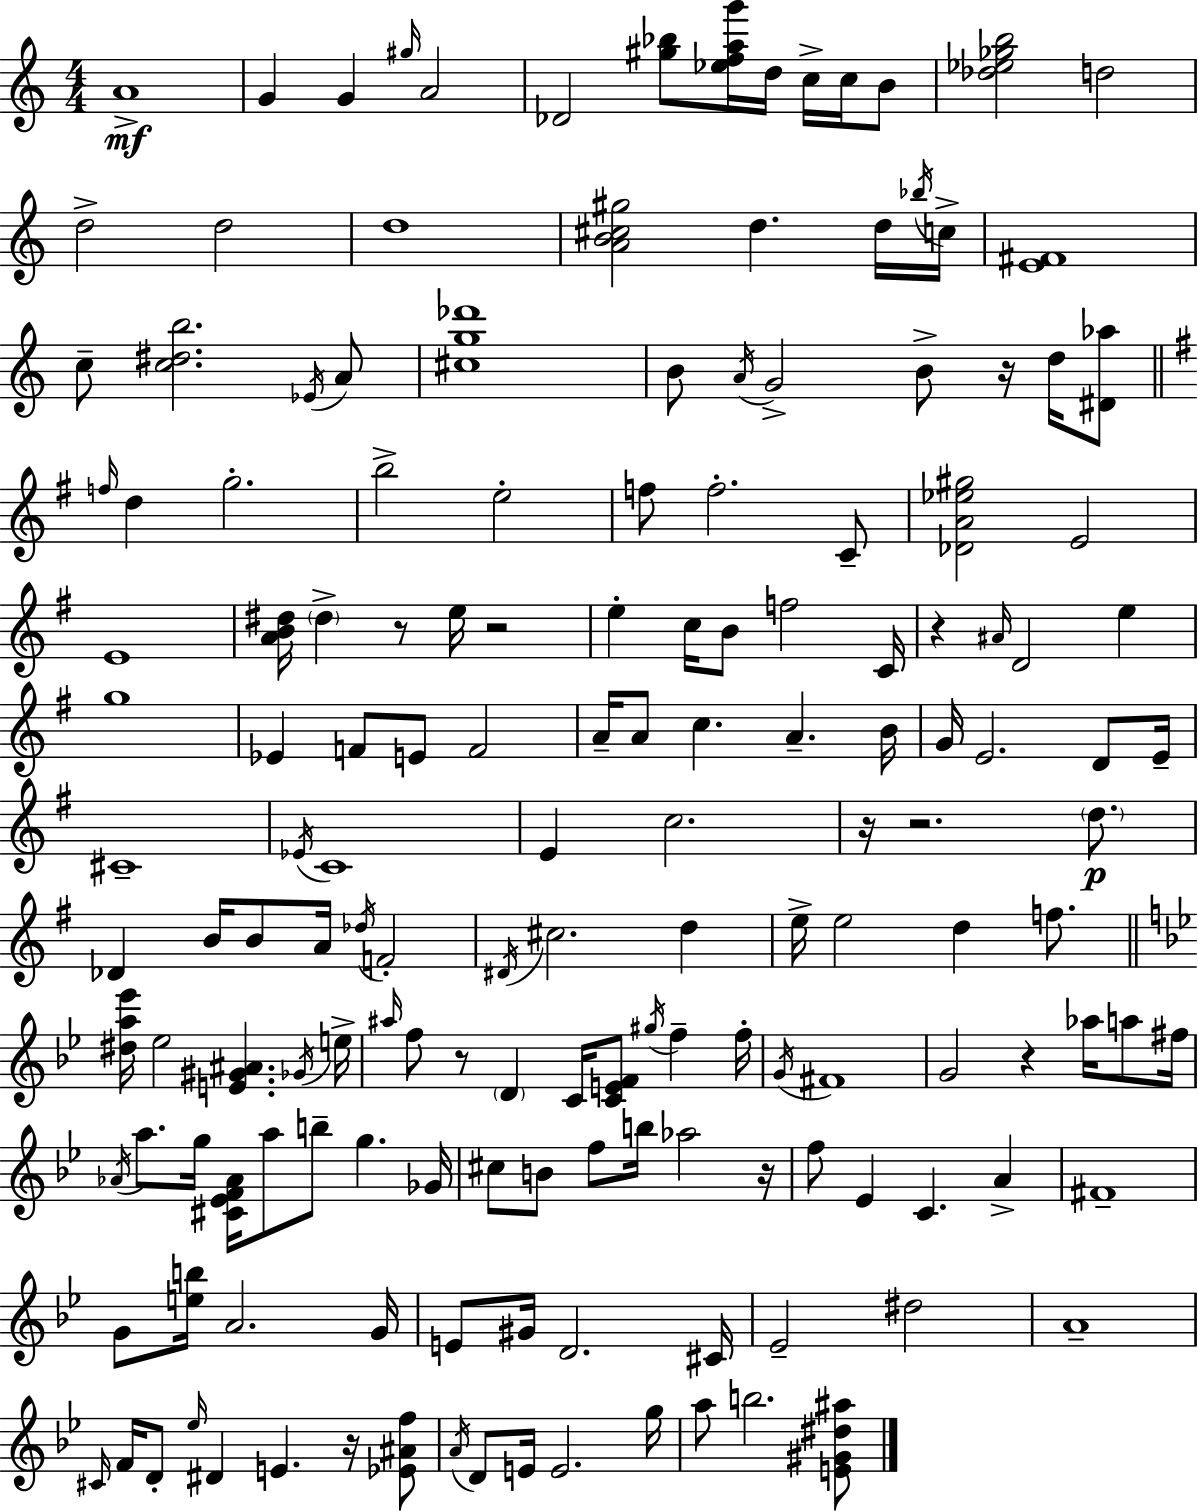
A4/w G4/q G4/q {G#5/s} A4/h Db4/h [G#5,Bb5]/e [Eb5,F5,A5,G6]/s D5/s C5/s C5/s B4/e [Db5,Eb5,Gb5,B5]/h D5/h D5/h D5/h D5/w [A4,B4,C#5,G#5]/h D5/q. D5/s {Bb5/s} C5/s [E4,F#4]/w C5/e [C5,D#5,B5]/h. {Eb4/s} A4/e [C#5,G5,Db6]/w B4/e {A4/s} G4/h B4/e R/s D5/s [D#4,Ab5]/e {F5/s} D5/q G5/h. B5/h E5/h F5/e F5/h. C4/e [Db4,A4,Eb5,G#5]/h E4/h E4/w [A4,B4,D#5]/s D#5/q R/e E5/s R/h E5/q C5/s B4/e F5/h C4/s R/q {A#4/s} D4/h E5/q G5/w Eb4/q F4/e E4/e F4/h A4/s A4/e C5/q. A4/q. B4/s G4/s E4/h. D4/e E4/s C#4/w {Eb4/s} C4/w E4/q C5/h. R/s R/h. D5/e. Db4/q B4/s B4/e A4/s {Db5/s} F4/h {D#4/s} C#5/h. D5/q E5/s E5/h D5/q F5/e. [D#5,A5,Eb6]/s Eb5/h [E4,G#4,A#4]/q. {Gb4/s} E5/s {A#5/s} F5/e R/e D4/q C4/s [C4,E4,F4]/e {G#5/s} F5/q F5/s {G4/s} F#4/w G4/h R/q Ab5/s A5/e F#5/s {Ab4/s} A5/e. G5/s [C#4,Eb4,F4,Ab4]/s A5/e B5/e G5/q. Gb4/s C#5/e B4/e F5/e B5/s Ab5/h R/s F5/e Eb4/q C4/q. A4/q F#4/w G4/e [E5,B5]/s A4/h. G4/s E4/e G#4/s D4/h. C#4/s Eb4/h D#5/h A4/w {C#4/s} F4/s D4/e {Eb5/s} D#4/q E4/q. R/s [Eb4,A#4,F5]/e {A4/s} D4/e E4/s E4/h. G5/s A5/e B5/h. [E4,G#4,D#5,A#5]/e